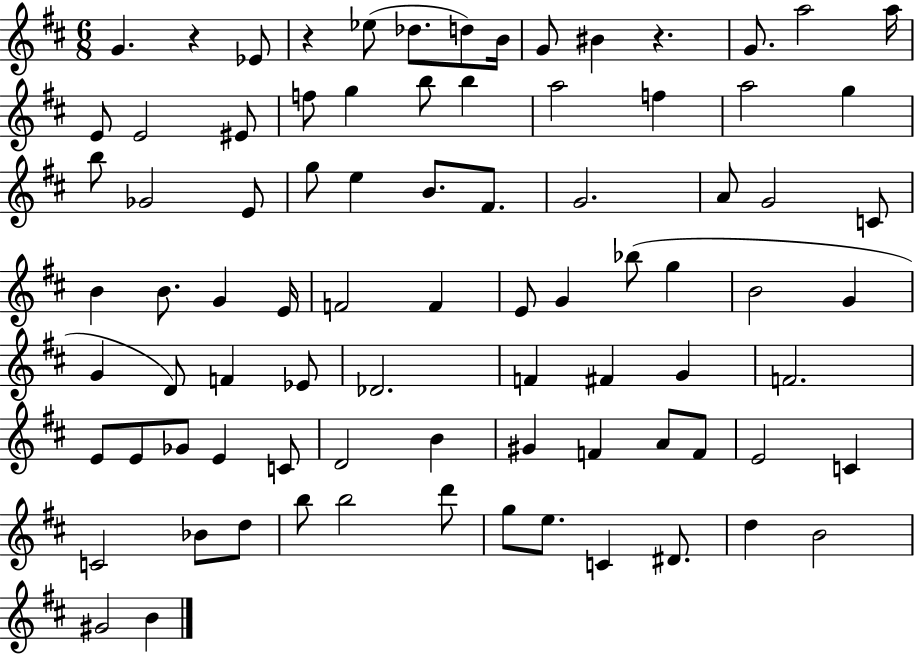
G4/q. R/q Eb4/e R/q Eb5/e Db5/e. D5/e B4/s G4/e B#4/q R/q. G4/e. A5/h A5/s E4/e E4/h E#4/e F5/e G5/q B5/e B5/q A5/h F5/q A5/h G5/q B5/e Gb4/h E4/e G5/e E5/q B4/e. F#4/e. G4/h. A4/e G4/h C4/e B4/q B4/e. G4/q E4/s F4/h F4/q E4/e G4/q Bb5/e G5/q B4/h G4/q G4/q D4/e F4/q Eb4/e Db4/h. F4/q F#4/q G4/q F4/h. E4/e E4/e Gb4/e E4/q C4/e D4/h B4/q G#4/q F4/q A4/e F4/e E4/h C4/q C4/h Bb4/e D5/e B5/e B5/h D6/e G5/e E5/e. C4/q D#4/e. D5/q B4/h G#4/h B4/q